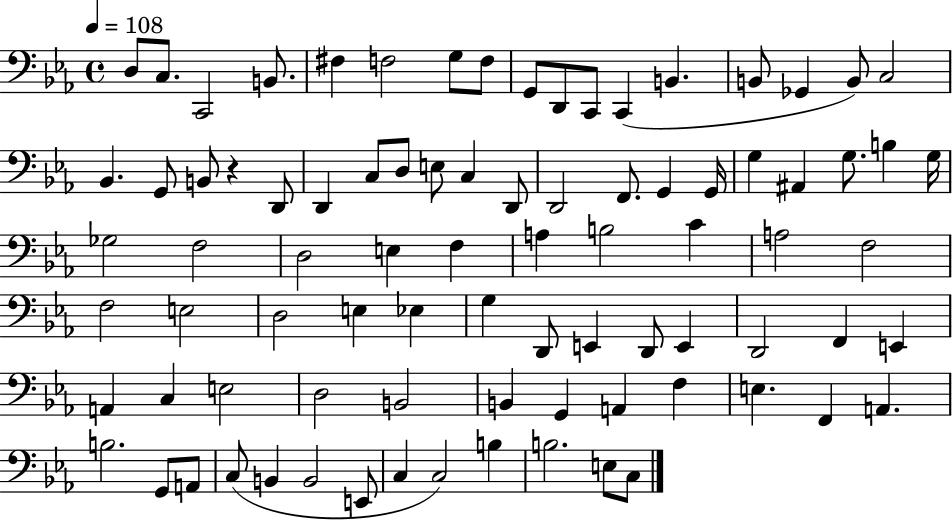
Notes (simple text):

D3/e C3/e. C2/h B2/e. F#3/q F3/h G3/e F3/e G2/e D2/e C2/e C2/q B2/q. B2/e Gb2/q B2/e C3/h Bb2/q. G2/e B2/e R/q D2/e D2/q C3/e D3/e E3/e C3/q D2/e D2/h F2/e. G2/q G2/s G3/q A#2/q G3/e. B3/q G3/s Gb3/h F3/h D3/h E3/q F3/q A3/q B3/h C4/q A3/h F3/h F3/h E3/h D3/h E3/q Eb3/q G3/q D2/e E2/q D2/e E2/q D2/h F2/q E2/q A2/q C3/q E3/h D3/h B2/h B2/q G2/q A2/q F3/q E3/q. F2/q A2/q. B3/h. G2/e A2/e C3/e B2/q B2/h E2/e C3/q C3/h B3/q B3/h. E3/e C3/e